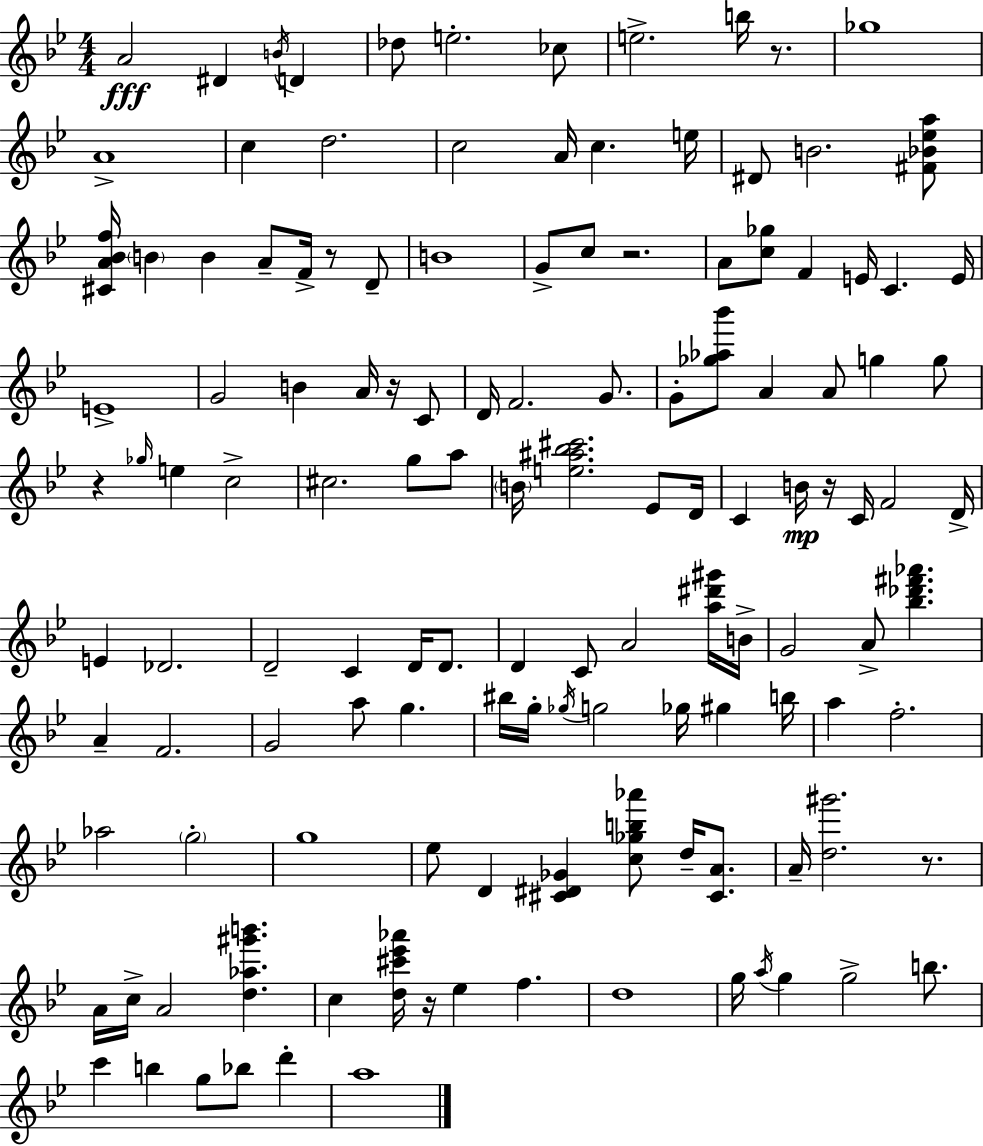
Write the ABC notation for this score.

X:1
T:
M:4/4
L:1/8
K:Gm
!fff!A4 ^D2 {/=B/2} =D2 | _d .=e6 _c | !accent!=e6 =b/2 z3/2 | _g8 |
!accent!A8 | c2 d6 | c4 A/2 c3 =e/2 | ^D =B6 [^F_Bea] |
[^CABf]/2 =B2 =B2 !tenuto!A !accent!F/2 z !tenuto!D | =B8 | !accent!G c z6 | A [c_g] F2 =E/2 C3 =E/2 |
!accent!=E8 | G4 =B2 A/2 z/2 C | D/2 F6 G3/2 | .G [_g_ab'] =A2 =A =g2 =g |
z2 {_g/2} =e2 !accent!c4 | ^c6 g a | =B/2 [=e^a_b^c']6 _E D/2 | C2 !mp!=B/2 z/2 C/2 F4 !accent!D/2 |
=E2 _D6 | !tenuto!D4 C2 D/2 D3/2 | D2 C A4 [a^d'^g']/2 !accent!=B/2 | G4 !accent!A [b_d'^f'_a']3 |
!tenuto!A2 F6 | G4 a g3 | ^b/2 .g/2 {/_g/2} =g4 _g/2 ^g2 =b/2 | a2 .f6 |
_a4 .g4 | g8 | e D2 [^C^D_G]2 [=c_g=b_a'] !tenuto!=d/2 [^C=A]3/2 | !tenuto!A/2 [d^g']6 z3/2 |
A/2 !accent!c/2 A4 [d_a^g'=b']3 | c2 [d^c'e'_a']/2 z/2 e2 f3 | d8 | g/2 {/a/2} g2 !accent!g4 =b3/2 |
c'2 =b2 g _b .d'2 | a8 |]